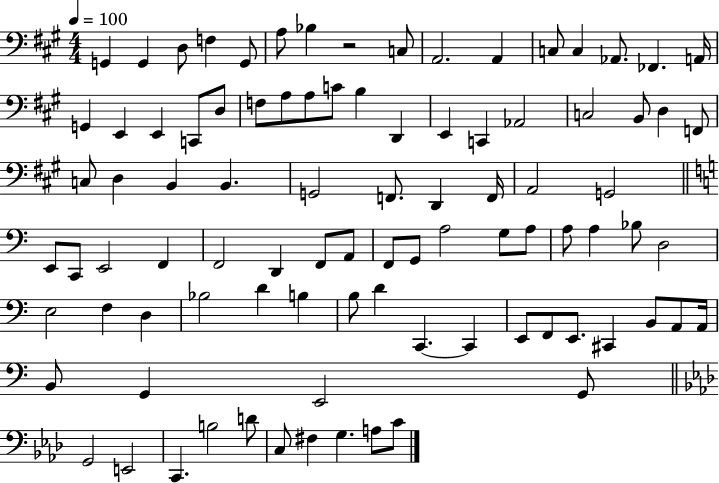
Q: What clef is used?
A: bass